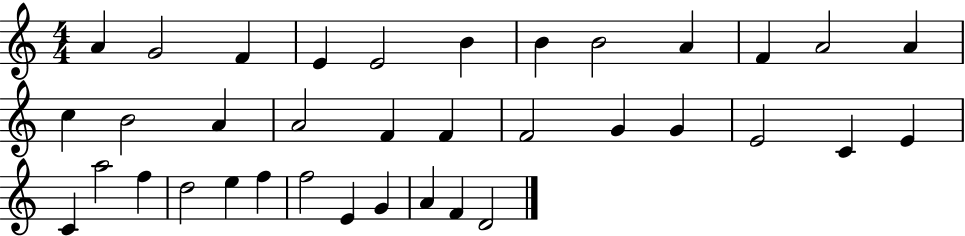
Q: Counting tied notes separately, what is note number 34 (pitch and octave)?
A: A4